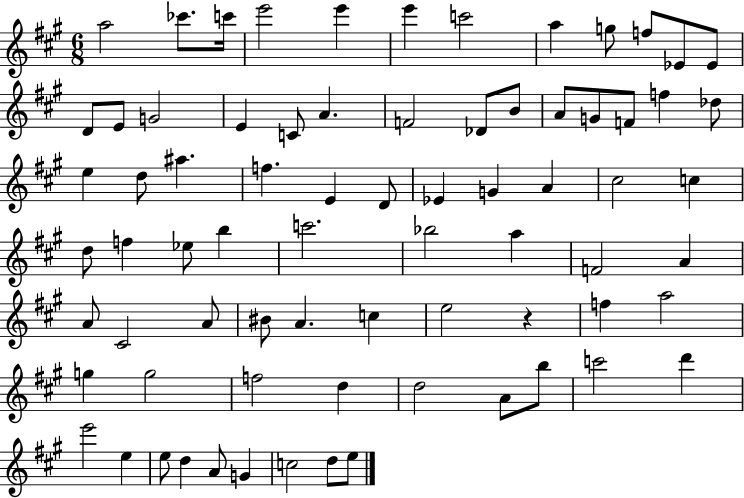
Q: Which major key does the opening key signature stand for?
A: A major